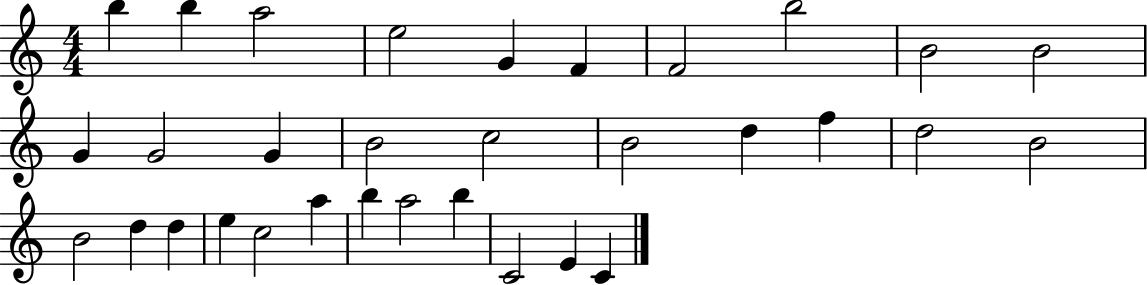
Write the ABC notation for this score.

X:1
T:
M:4/4
L:1/8
K:C
b2 b2 a4 | e4 G2 F2 | F4 b4 | B4 B4 |
G2 G4 G2 | B4 c4 | B4 d2 f2 | d4 B4 |
B4 d2 d2 | e2 c4 a2 | b2 a4 b2 | C4 E2 C2 |]